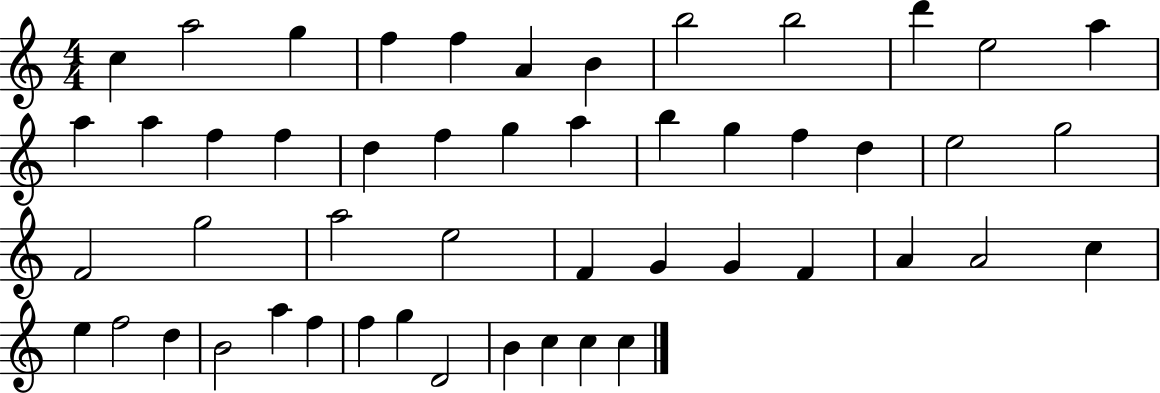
C5/q A5/h G5/q F5/q F5/q A4/q B4/q B5/h B5/h D6/q E5/h A5/q A5/q A5/q F5/q F5/q D5/q F5/q G5/q A5/q B5/q G5/q F5/q D5/q E5/h G5/h F4/h G5/h A5/h E5/h F4/q G4/q G4/q F4/q A4/q A4/h C5/q E5/q F5/h D5/q B4/h A5/q F5/q F5/q G5/q D4/h B4/q C5/q C5/q C5/q